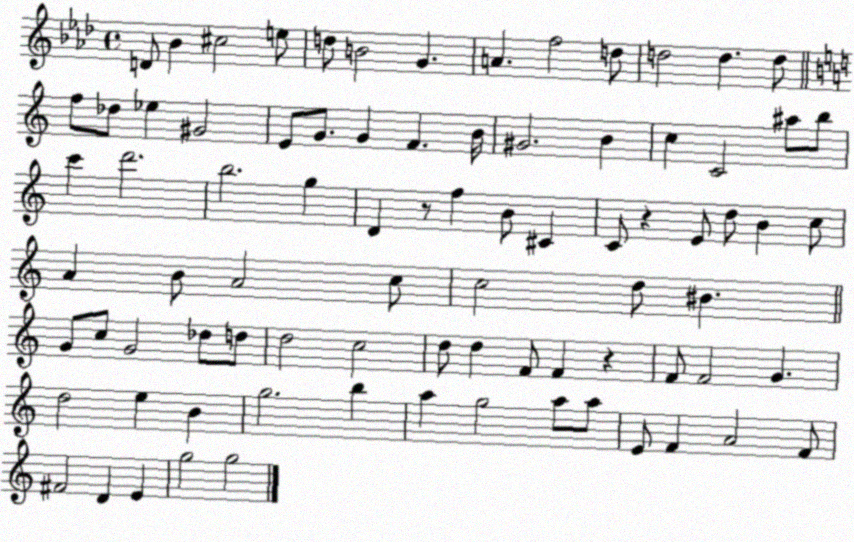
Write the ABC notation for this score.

X:1
T:
M:C
L:1/8
K:Ab
=D B2 ^c4 =e | =d =B4 G3 | =A3 f4 =d | =d4 =d3 =d ||
K:C
f _d _e2 ^G4 | E G3/2 G2 F3 B/2 | ^G6 B2 | c2 C4 ^a b |
c'2 d'6 | b6 g2 | D2 z f2 B ^C2 | C z2 E d B2 c |
A2 B A4 c | c4 d ^B3 ||
K:C
G c G4 _d =d | d4 c4 | d d2 F F2 z2 | F F4 G3 |
d4 e2 B2 | g6 b2 | a2 g4 a a | E F2 A4 F |
^F4 D2 E2 | g4 g4 |]